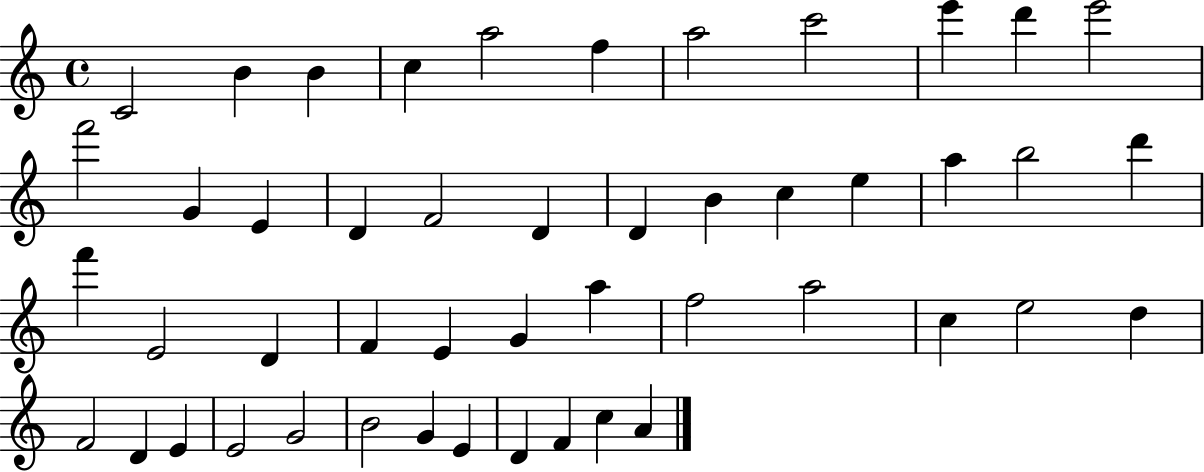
X:1
T:
M:C
L:1/8
K:C
C4 B2 B2 | c2 a4 f2 | a4 c'4 | e'2 d'2 e'4 |
f'4 G2 E2 | D2 F4 D2 | D2 B2 c2 e2 | a2 b4 d'2 |
f'2 E4 D2 | F2 E2 G2 a2 | f4 a4 | c2 e4 d2 |
F4 D2 E2 | E4 G4 | B4 G2 E2 | D2 F2 c2 A2 |]